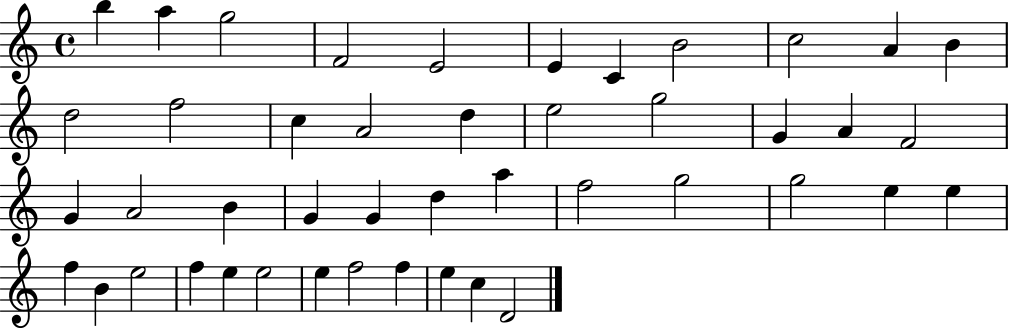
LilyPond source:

{
  \clef treble
  \time 4/4
  \defaultTimeSignature
  \key c \major
  b''4 a''4 g''2 | f'2 e'2 | e'4 c'4 b'2 | c''2 a'4 b'4 | \break d''2 f''2 | c''4 a'2 d''4 | e''2 g''2 | g'4 a'4 f'2 | \break g'4 a'2 b'4 | g'4 g'4 d''4 a''4 | f''2 g''2 | g''2 e''4 e''4 | \break f''4 b'4 e''2 | f''4 e''4 e''2 | e''4 f''2 f''4 | e''4 c''4 d'2 | \break \bar "|."
}